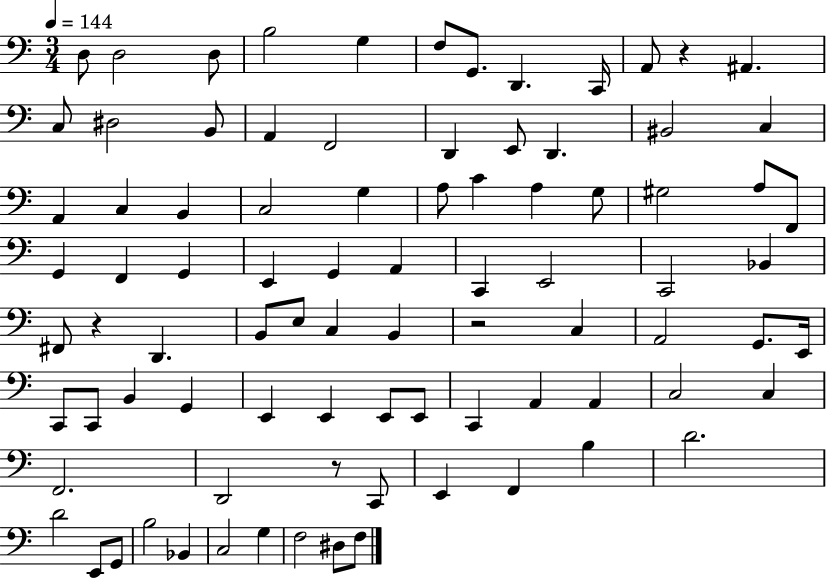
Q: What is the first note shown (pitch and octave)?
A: D3